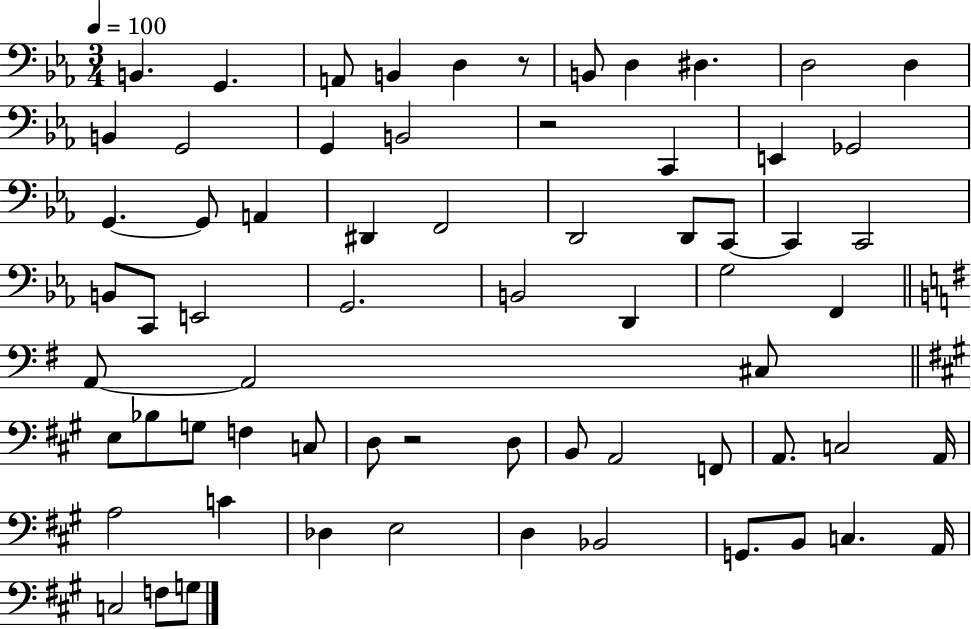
X:1
T:
M:3/4
L:1/8
Q:1/4=100
K:Eb clef=bass
=B,,3 G,,3 | =A,, =B,,2 D,2 z | =B,, D,2 ^D,3 | D,4 D,2 |
=B,,2 G,,4 | G,,2 =B,,4 | z4 C,,2 | =E,,2 _G,,4 |
G,,3- G,, =A,,2 | ^D,,2 F,,4 | D,,4 D,, C,,- | C,,2 C,,4 |
=B,, C,, =E,,4 | G,,6 | =B,,4 D,,2 | G,4 F,,2 ||
K:G clef=bass
A,,- A,,4 ^C, ||
K:A clef=bass
E, _B, =G, =F,2 =C, | D, z4 D, | B,, A,,4 =F,, | A,,3/2 =C,4 A,,/2 |
A,4 =C2 | _D,2 E,4 | D,2 _B,,4 | =G,,3/2 B,, =C,3 A,,/2 |
=C,4 =F, =G, |]